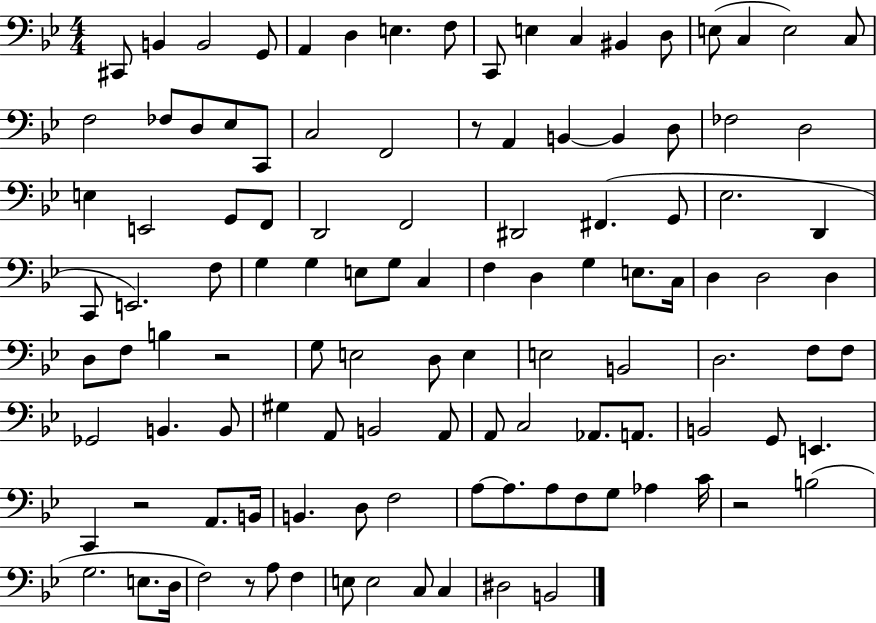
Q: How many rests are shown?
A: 5